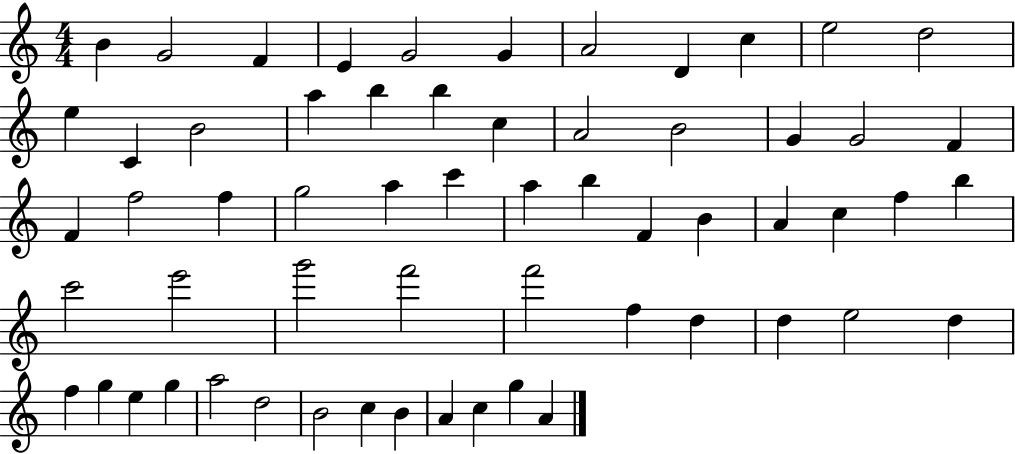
B4/q G4/h F4/q E4/q G4/h G4/q A4/h D4/q C5/q E5/h D5/h E5/q C4/q B4/h A5/q B5/q B5/q C5/q A4/h B4/h G4/q G4/h F4/q F4/q F5/h F5/q G5/h A5/q C6/q A5/q B5/q F4/q B4/q A4/q C5/q F5/q B5/q C6/h E6/h G6/h F6/h F6/h F5/q D5/q D5/q E5/h D5/q F5/q G5/q E5/q G5/q A5/h D5/h B4/h C5/q B4/q A4/q C5/q G5/q A4/q